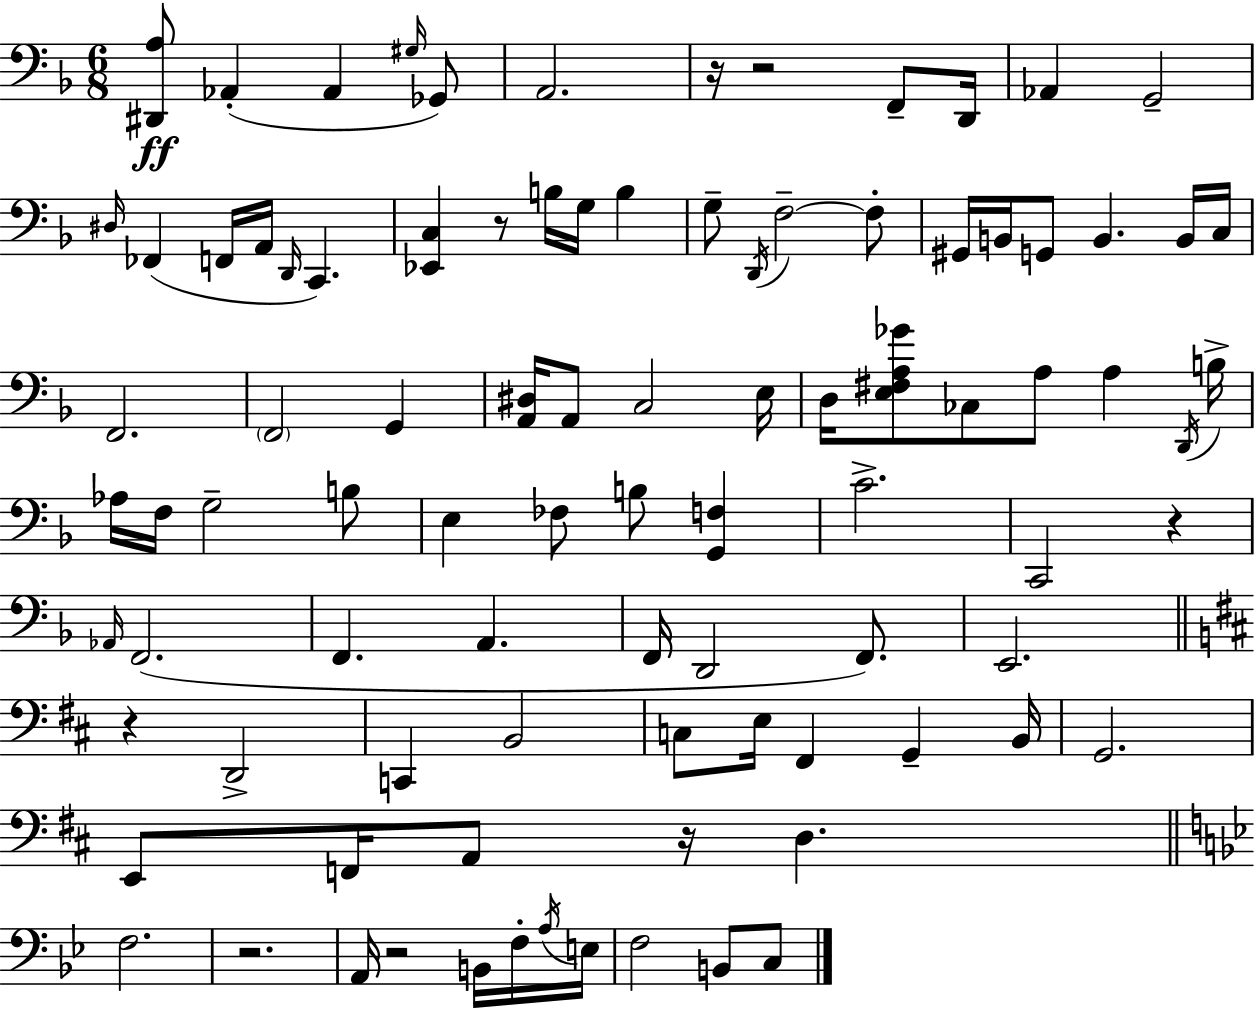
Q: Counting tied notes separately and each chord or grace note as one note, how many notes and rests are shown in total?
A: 92